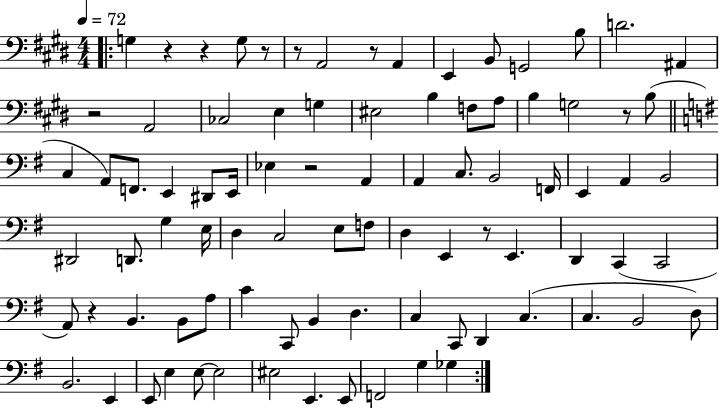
G3/q R/q R/q G3/e R/e R/e A2/h R/e A2/q E2/q B2/e G2/h B3/e D4/h. A#2/q R/h A2/h Cb3/h E3/q G3/q E#3/h B3/q F3/e A3/e B3/q G3/h R/e B3/e C3/q A2/e F2/e. E2/q D#2/e E2/s Eb3/q R/h A2/q A2/q C3/e. B2/h F2/s E2/q A2/q B2/h D#2/h D2/e. G3/q E3/s D3/q C3/h E3/e F3/e D3/q E2/q R/e E2/q. D2/q C2/q C2/h A2/e R/q B2/q. B2/e A3/e C4/q C2/e B2/q D3/q. C3/q C2/e D2/q C3/q. C3/q. B2/h D3/e B2/h. E2/q E2/e E3/q E3/e E3/h E#3/h E2/q. E2/e F2/h G3/q Gb3/q